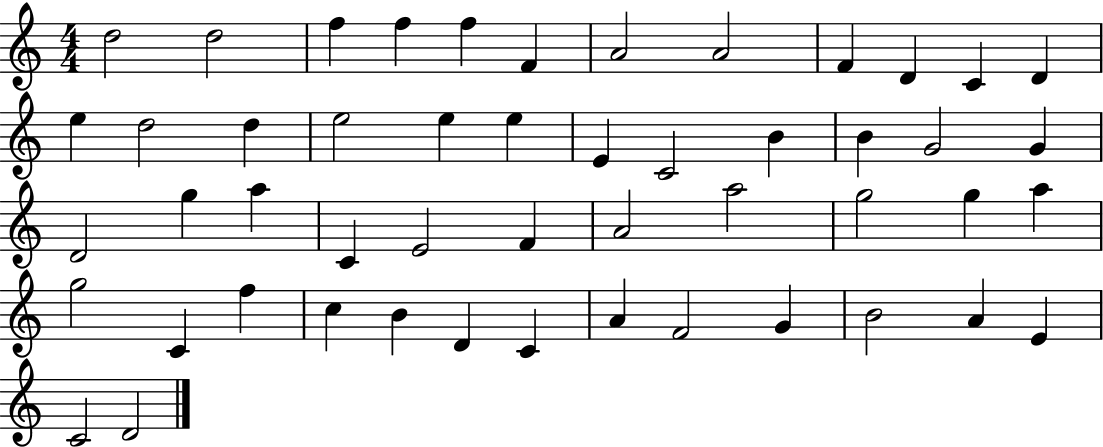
X:1
T:
M:4/4
L:1/8
K:C
d4 d4 | f2 f2 f2 F2 | A4 A4 | F2 D2 C2 D2 |
e2 d4 d2 | e4 e2 e2 | E2 C4 B2 | B2 G4 G2 |
D4 g2 a2 | C2 E4 F2 | A4 a4 | g4 g2 a2 |
g4 C2 f2 | c2 B2 D2 C2 | A2 F4 G2 | B4 A2 E2 |
C4 D4 |]